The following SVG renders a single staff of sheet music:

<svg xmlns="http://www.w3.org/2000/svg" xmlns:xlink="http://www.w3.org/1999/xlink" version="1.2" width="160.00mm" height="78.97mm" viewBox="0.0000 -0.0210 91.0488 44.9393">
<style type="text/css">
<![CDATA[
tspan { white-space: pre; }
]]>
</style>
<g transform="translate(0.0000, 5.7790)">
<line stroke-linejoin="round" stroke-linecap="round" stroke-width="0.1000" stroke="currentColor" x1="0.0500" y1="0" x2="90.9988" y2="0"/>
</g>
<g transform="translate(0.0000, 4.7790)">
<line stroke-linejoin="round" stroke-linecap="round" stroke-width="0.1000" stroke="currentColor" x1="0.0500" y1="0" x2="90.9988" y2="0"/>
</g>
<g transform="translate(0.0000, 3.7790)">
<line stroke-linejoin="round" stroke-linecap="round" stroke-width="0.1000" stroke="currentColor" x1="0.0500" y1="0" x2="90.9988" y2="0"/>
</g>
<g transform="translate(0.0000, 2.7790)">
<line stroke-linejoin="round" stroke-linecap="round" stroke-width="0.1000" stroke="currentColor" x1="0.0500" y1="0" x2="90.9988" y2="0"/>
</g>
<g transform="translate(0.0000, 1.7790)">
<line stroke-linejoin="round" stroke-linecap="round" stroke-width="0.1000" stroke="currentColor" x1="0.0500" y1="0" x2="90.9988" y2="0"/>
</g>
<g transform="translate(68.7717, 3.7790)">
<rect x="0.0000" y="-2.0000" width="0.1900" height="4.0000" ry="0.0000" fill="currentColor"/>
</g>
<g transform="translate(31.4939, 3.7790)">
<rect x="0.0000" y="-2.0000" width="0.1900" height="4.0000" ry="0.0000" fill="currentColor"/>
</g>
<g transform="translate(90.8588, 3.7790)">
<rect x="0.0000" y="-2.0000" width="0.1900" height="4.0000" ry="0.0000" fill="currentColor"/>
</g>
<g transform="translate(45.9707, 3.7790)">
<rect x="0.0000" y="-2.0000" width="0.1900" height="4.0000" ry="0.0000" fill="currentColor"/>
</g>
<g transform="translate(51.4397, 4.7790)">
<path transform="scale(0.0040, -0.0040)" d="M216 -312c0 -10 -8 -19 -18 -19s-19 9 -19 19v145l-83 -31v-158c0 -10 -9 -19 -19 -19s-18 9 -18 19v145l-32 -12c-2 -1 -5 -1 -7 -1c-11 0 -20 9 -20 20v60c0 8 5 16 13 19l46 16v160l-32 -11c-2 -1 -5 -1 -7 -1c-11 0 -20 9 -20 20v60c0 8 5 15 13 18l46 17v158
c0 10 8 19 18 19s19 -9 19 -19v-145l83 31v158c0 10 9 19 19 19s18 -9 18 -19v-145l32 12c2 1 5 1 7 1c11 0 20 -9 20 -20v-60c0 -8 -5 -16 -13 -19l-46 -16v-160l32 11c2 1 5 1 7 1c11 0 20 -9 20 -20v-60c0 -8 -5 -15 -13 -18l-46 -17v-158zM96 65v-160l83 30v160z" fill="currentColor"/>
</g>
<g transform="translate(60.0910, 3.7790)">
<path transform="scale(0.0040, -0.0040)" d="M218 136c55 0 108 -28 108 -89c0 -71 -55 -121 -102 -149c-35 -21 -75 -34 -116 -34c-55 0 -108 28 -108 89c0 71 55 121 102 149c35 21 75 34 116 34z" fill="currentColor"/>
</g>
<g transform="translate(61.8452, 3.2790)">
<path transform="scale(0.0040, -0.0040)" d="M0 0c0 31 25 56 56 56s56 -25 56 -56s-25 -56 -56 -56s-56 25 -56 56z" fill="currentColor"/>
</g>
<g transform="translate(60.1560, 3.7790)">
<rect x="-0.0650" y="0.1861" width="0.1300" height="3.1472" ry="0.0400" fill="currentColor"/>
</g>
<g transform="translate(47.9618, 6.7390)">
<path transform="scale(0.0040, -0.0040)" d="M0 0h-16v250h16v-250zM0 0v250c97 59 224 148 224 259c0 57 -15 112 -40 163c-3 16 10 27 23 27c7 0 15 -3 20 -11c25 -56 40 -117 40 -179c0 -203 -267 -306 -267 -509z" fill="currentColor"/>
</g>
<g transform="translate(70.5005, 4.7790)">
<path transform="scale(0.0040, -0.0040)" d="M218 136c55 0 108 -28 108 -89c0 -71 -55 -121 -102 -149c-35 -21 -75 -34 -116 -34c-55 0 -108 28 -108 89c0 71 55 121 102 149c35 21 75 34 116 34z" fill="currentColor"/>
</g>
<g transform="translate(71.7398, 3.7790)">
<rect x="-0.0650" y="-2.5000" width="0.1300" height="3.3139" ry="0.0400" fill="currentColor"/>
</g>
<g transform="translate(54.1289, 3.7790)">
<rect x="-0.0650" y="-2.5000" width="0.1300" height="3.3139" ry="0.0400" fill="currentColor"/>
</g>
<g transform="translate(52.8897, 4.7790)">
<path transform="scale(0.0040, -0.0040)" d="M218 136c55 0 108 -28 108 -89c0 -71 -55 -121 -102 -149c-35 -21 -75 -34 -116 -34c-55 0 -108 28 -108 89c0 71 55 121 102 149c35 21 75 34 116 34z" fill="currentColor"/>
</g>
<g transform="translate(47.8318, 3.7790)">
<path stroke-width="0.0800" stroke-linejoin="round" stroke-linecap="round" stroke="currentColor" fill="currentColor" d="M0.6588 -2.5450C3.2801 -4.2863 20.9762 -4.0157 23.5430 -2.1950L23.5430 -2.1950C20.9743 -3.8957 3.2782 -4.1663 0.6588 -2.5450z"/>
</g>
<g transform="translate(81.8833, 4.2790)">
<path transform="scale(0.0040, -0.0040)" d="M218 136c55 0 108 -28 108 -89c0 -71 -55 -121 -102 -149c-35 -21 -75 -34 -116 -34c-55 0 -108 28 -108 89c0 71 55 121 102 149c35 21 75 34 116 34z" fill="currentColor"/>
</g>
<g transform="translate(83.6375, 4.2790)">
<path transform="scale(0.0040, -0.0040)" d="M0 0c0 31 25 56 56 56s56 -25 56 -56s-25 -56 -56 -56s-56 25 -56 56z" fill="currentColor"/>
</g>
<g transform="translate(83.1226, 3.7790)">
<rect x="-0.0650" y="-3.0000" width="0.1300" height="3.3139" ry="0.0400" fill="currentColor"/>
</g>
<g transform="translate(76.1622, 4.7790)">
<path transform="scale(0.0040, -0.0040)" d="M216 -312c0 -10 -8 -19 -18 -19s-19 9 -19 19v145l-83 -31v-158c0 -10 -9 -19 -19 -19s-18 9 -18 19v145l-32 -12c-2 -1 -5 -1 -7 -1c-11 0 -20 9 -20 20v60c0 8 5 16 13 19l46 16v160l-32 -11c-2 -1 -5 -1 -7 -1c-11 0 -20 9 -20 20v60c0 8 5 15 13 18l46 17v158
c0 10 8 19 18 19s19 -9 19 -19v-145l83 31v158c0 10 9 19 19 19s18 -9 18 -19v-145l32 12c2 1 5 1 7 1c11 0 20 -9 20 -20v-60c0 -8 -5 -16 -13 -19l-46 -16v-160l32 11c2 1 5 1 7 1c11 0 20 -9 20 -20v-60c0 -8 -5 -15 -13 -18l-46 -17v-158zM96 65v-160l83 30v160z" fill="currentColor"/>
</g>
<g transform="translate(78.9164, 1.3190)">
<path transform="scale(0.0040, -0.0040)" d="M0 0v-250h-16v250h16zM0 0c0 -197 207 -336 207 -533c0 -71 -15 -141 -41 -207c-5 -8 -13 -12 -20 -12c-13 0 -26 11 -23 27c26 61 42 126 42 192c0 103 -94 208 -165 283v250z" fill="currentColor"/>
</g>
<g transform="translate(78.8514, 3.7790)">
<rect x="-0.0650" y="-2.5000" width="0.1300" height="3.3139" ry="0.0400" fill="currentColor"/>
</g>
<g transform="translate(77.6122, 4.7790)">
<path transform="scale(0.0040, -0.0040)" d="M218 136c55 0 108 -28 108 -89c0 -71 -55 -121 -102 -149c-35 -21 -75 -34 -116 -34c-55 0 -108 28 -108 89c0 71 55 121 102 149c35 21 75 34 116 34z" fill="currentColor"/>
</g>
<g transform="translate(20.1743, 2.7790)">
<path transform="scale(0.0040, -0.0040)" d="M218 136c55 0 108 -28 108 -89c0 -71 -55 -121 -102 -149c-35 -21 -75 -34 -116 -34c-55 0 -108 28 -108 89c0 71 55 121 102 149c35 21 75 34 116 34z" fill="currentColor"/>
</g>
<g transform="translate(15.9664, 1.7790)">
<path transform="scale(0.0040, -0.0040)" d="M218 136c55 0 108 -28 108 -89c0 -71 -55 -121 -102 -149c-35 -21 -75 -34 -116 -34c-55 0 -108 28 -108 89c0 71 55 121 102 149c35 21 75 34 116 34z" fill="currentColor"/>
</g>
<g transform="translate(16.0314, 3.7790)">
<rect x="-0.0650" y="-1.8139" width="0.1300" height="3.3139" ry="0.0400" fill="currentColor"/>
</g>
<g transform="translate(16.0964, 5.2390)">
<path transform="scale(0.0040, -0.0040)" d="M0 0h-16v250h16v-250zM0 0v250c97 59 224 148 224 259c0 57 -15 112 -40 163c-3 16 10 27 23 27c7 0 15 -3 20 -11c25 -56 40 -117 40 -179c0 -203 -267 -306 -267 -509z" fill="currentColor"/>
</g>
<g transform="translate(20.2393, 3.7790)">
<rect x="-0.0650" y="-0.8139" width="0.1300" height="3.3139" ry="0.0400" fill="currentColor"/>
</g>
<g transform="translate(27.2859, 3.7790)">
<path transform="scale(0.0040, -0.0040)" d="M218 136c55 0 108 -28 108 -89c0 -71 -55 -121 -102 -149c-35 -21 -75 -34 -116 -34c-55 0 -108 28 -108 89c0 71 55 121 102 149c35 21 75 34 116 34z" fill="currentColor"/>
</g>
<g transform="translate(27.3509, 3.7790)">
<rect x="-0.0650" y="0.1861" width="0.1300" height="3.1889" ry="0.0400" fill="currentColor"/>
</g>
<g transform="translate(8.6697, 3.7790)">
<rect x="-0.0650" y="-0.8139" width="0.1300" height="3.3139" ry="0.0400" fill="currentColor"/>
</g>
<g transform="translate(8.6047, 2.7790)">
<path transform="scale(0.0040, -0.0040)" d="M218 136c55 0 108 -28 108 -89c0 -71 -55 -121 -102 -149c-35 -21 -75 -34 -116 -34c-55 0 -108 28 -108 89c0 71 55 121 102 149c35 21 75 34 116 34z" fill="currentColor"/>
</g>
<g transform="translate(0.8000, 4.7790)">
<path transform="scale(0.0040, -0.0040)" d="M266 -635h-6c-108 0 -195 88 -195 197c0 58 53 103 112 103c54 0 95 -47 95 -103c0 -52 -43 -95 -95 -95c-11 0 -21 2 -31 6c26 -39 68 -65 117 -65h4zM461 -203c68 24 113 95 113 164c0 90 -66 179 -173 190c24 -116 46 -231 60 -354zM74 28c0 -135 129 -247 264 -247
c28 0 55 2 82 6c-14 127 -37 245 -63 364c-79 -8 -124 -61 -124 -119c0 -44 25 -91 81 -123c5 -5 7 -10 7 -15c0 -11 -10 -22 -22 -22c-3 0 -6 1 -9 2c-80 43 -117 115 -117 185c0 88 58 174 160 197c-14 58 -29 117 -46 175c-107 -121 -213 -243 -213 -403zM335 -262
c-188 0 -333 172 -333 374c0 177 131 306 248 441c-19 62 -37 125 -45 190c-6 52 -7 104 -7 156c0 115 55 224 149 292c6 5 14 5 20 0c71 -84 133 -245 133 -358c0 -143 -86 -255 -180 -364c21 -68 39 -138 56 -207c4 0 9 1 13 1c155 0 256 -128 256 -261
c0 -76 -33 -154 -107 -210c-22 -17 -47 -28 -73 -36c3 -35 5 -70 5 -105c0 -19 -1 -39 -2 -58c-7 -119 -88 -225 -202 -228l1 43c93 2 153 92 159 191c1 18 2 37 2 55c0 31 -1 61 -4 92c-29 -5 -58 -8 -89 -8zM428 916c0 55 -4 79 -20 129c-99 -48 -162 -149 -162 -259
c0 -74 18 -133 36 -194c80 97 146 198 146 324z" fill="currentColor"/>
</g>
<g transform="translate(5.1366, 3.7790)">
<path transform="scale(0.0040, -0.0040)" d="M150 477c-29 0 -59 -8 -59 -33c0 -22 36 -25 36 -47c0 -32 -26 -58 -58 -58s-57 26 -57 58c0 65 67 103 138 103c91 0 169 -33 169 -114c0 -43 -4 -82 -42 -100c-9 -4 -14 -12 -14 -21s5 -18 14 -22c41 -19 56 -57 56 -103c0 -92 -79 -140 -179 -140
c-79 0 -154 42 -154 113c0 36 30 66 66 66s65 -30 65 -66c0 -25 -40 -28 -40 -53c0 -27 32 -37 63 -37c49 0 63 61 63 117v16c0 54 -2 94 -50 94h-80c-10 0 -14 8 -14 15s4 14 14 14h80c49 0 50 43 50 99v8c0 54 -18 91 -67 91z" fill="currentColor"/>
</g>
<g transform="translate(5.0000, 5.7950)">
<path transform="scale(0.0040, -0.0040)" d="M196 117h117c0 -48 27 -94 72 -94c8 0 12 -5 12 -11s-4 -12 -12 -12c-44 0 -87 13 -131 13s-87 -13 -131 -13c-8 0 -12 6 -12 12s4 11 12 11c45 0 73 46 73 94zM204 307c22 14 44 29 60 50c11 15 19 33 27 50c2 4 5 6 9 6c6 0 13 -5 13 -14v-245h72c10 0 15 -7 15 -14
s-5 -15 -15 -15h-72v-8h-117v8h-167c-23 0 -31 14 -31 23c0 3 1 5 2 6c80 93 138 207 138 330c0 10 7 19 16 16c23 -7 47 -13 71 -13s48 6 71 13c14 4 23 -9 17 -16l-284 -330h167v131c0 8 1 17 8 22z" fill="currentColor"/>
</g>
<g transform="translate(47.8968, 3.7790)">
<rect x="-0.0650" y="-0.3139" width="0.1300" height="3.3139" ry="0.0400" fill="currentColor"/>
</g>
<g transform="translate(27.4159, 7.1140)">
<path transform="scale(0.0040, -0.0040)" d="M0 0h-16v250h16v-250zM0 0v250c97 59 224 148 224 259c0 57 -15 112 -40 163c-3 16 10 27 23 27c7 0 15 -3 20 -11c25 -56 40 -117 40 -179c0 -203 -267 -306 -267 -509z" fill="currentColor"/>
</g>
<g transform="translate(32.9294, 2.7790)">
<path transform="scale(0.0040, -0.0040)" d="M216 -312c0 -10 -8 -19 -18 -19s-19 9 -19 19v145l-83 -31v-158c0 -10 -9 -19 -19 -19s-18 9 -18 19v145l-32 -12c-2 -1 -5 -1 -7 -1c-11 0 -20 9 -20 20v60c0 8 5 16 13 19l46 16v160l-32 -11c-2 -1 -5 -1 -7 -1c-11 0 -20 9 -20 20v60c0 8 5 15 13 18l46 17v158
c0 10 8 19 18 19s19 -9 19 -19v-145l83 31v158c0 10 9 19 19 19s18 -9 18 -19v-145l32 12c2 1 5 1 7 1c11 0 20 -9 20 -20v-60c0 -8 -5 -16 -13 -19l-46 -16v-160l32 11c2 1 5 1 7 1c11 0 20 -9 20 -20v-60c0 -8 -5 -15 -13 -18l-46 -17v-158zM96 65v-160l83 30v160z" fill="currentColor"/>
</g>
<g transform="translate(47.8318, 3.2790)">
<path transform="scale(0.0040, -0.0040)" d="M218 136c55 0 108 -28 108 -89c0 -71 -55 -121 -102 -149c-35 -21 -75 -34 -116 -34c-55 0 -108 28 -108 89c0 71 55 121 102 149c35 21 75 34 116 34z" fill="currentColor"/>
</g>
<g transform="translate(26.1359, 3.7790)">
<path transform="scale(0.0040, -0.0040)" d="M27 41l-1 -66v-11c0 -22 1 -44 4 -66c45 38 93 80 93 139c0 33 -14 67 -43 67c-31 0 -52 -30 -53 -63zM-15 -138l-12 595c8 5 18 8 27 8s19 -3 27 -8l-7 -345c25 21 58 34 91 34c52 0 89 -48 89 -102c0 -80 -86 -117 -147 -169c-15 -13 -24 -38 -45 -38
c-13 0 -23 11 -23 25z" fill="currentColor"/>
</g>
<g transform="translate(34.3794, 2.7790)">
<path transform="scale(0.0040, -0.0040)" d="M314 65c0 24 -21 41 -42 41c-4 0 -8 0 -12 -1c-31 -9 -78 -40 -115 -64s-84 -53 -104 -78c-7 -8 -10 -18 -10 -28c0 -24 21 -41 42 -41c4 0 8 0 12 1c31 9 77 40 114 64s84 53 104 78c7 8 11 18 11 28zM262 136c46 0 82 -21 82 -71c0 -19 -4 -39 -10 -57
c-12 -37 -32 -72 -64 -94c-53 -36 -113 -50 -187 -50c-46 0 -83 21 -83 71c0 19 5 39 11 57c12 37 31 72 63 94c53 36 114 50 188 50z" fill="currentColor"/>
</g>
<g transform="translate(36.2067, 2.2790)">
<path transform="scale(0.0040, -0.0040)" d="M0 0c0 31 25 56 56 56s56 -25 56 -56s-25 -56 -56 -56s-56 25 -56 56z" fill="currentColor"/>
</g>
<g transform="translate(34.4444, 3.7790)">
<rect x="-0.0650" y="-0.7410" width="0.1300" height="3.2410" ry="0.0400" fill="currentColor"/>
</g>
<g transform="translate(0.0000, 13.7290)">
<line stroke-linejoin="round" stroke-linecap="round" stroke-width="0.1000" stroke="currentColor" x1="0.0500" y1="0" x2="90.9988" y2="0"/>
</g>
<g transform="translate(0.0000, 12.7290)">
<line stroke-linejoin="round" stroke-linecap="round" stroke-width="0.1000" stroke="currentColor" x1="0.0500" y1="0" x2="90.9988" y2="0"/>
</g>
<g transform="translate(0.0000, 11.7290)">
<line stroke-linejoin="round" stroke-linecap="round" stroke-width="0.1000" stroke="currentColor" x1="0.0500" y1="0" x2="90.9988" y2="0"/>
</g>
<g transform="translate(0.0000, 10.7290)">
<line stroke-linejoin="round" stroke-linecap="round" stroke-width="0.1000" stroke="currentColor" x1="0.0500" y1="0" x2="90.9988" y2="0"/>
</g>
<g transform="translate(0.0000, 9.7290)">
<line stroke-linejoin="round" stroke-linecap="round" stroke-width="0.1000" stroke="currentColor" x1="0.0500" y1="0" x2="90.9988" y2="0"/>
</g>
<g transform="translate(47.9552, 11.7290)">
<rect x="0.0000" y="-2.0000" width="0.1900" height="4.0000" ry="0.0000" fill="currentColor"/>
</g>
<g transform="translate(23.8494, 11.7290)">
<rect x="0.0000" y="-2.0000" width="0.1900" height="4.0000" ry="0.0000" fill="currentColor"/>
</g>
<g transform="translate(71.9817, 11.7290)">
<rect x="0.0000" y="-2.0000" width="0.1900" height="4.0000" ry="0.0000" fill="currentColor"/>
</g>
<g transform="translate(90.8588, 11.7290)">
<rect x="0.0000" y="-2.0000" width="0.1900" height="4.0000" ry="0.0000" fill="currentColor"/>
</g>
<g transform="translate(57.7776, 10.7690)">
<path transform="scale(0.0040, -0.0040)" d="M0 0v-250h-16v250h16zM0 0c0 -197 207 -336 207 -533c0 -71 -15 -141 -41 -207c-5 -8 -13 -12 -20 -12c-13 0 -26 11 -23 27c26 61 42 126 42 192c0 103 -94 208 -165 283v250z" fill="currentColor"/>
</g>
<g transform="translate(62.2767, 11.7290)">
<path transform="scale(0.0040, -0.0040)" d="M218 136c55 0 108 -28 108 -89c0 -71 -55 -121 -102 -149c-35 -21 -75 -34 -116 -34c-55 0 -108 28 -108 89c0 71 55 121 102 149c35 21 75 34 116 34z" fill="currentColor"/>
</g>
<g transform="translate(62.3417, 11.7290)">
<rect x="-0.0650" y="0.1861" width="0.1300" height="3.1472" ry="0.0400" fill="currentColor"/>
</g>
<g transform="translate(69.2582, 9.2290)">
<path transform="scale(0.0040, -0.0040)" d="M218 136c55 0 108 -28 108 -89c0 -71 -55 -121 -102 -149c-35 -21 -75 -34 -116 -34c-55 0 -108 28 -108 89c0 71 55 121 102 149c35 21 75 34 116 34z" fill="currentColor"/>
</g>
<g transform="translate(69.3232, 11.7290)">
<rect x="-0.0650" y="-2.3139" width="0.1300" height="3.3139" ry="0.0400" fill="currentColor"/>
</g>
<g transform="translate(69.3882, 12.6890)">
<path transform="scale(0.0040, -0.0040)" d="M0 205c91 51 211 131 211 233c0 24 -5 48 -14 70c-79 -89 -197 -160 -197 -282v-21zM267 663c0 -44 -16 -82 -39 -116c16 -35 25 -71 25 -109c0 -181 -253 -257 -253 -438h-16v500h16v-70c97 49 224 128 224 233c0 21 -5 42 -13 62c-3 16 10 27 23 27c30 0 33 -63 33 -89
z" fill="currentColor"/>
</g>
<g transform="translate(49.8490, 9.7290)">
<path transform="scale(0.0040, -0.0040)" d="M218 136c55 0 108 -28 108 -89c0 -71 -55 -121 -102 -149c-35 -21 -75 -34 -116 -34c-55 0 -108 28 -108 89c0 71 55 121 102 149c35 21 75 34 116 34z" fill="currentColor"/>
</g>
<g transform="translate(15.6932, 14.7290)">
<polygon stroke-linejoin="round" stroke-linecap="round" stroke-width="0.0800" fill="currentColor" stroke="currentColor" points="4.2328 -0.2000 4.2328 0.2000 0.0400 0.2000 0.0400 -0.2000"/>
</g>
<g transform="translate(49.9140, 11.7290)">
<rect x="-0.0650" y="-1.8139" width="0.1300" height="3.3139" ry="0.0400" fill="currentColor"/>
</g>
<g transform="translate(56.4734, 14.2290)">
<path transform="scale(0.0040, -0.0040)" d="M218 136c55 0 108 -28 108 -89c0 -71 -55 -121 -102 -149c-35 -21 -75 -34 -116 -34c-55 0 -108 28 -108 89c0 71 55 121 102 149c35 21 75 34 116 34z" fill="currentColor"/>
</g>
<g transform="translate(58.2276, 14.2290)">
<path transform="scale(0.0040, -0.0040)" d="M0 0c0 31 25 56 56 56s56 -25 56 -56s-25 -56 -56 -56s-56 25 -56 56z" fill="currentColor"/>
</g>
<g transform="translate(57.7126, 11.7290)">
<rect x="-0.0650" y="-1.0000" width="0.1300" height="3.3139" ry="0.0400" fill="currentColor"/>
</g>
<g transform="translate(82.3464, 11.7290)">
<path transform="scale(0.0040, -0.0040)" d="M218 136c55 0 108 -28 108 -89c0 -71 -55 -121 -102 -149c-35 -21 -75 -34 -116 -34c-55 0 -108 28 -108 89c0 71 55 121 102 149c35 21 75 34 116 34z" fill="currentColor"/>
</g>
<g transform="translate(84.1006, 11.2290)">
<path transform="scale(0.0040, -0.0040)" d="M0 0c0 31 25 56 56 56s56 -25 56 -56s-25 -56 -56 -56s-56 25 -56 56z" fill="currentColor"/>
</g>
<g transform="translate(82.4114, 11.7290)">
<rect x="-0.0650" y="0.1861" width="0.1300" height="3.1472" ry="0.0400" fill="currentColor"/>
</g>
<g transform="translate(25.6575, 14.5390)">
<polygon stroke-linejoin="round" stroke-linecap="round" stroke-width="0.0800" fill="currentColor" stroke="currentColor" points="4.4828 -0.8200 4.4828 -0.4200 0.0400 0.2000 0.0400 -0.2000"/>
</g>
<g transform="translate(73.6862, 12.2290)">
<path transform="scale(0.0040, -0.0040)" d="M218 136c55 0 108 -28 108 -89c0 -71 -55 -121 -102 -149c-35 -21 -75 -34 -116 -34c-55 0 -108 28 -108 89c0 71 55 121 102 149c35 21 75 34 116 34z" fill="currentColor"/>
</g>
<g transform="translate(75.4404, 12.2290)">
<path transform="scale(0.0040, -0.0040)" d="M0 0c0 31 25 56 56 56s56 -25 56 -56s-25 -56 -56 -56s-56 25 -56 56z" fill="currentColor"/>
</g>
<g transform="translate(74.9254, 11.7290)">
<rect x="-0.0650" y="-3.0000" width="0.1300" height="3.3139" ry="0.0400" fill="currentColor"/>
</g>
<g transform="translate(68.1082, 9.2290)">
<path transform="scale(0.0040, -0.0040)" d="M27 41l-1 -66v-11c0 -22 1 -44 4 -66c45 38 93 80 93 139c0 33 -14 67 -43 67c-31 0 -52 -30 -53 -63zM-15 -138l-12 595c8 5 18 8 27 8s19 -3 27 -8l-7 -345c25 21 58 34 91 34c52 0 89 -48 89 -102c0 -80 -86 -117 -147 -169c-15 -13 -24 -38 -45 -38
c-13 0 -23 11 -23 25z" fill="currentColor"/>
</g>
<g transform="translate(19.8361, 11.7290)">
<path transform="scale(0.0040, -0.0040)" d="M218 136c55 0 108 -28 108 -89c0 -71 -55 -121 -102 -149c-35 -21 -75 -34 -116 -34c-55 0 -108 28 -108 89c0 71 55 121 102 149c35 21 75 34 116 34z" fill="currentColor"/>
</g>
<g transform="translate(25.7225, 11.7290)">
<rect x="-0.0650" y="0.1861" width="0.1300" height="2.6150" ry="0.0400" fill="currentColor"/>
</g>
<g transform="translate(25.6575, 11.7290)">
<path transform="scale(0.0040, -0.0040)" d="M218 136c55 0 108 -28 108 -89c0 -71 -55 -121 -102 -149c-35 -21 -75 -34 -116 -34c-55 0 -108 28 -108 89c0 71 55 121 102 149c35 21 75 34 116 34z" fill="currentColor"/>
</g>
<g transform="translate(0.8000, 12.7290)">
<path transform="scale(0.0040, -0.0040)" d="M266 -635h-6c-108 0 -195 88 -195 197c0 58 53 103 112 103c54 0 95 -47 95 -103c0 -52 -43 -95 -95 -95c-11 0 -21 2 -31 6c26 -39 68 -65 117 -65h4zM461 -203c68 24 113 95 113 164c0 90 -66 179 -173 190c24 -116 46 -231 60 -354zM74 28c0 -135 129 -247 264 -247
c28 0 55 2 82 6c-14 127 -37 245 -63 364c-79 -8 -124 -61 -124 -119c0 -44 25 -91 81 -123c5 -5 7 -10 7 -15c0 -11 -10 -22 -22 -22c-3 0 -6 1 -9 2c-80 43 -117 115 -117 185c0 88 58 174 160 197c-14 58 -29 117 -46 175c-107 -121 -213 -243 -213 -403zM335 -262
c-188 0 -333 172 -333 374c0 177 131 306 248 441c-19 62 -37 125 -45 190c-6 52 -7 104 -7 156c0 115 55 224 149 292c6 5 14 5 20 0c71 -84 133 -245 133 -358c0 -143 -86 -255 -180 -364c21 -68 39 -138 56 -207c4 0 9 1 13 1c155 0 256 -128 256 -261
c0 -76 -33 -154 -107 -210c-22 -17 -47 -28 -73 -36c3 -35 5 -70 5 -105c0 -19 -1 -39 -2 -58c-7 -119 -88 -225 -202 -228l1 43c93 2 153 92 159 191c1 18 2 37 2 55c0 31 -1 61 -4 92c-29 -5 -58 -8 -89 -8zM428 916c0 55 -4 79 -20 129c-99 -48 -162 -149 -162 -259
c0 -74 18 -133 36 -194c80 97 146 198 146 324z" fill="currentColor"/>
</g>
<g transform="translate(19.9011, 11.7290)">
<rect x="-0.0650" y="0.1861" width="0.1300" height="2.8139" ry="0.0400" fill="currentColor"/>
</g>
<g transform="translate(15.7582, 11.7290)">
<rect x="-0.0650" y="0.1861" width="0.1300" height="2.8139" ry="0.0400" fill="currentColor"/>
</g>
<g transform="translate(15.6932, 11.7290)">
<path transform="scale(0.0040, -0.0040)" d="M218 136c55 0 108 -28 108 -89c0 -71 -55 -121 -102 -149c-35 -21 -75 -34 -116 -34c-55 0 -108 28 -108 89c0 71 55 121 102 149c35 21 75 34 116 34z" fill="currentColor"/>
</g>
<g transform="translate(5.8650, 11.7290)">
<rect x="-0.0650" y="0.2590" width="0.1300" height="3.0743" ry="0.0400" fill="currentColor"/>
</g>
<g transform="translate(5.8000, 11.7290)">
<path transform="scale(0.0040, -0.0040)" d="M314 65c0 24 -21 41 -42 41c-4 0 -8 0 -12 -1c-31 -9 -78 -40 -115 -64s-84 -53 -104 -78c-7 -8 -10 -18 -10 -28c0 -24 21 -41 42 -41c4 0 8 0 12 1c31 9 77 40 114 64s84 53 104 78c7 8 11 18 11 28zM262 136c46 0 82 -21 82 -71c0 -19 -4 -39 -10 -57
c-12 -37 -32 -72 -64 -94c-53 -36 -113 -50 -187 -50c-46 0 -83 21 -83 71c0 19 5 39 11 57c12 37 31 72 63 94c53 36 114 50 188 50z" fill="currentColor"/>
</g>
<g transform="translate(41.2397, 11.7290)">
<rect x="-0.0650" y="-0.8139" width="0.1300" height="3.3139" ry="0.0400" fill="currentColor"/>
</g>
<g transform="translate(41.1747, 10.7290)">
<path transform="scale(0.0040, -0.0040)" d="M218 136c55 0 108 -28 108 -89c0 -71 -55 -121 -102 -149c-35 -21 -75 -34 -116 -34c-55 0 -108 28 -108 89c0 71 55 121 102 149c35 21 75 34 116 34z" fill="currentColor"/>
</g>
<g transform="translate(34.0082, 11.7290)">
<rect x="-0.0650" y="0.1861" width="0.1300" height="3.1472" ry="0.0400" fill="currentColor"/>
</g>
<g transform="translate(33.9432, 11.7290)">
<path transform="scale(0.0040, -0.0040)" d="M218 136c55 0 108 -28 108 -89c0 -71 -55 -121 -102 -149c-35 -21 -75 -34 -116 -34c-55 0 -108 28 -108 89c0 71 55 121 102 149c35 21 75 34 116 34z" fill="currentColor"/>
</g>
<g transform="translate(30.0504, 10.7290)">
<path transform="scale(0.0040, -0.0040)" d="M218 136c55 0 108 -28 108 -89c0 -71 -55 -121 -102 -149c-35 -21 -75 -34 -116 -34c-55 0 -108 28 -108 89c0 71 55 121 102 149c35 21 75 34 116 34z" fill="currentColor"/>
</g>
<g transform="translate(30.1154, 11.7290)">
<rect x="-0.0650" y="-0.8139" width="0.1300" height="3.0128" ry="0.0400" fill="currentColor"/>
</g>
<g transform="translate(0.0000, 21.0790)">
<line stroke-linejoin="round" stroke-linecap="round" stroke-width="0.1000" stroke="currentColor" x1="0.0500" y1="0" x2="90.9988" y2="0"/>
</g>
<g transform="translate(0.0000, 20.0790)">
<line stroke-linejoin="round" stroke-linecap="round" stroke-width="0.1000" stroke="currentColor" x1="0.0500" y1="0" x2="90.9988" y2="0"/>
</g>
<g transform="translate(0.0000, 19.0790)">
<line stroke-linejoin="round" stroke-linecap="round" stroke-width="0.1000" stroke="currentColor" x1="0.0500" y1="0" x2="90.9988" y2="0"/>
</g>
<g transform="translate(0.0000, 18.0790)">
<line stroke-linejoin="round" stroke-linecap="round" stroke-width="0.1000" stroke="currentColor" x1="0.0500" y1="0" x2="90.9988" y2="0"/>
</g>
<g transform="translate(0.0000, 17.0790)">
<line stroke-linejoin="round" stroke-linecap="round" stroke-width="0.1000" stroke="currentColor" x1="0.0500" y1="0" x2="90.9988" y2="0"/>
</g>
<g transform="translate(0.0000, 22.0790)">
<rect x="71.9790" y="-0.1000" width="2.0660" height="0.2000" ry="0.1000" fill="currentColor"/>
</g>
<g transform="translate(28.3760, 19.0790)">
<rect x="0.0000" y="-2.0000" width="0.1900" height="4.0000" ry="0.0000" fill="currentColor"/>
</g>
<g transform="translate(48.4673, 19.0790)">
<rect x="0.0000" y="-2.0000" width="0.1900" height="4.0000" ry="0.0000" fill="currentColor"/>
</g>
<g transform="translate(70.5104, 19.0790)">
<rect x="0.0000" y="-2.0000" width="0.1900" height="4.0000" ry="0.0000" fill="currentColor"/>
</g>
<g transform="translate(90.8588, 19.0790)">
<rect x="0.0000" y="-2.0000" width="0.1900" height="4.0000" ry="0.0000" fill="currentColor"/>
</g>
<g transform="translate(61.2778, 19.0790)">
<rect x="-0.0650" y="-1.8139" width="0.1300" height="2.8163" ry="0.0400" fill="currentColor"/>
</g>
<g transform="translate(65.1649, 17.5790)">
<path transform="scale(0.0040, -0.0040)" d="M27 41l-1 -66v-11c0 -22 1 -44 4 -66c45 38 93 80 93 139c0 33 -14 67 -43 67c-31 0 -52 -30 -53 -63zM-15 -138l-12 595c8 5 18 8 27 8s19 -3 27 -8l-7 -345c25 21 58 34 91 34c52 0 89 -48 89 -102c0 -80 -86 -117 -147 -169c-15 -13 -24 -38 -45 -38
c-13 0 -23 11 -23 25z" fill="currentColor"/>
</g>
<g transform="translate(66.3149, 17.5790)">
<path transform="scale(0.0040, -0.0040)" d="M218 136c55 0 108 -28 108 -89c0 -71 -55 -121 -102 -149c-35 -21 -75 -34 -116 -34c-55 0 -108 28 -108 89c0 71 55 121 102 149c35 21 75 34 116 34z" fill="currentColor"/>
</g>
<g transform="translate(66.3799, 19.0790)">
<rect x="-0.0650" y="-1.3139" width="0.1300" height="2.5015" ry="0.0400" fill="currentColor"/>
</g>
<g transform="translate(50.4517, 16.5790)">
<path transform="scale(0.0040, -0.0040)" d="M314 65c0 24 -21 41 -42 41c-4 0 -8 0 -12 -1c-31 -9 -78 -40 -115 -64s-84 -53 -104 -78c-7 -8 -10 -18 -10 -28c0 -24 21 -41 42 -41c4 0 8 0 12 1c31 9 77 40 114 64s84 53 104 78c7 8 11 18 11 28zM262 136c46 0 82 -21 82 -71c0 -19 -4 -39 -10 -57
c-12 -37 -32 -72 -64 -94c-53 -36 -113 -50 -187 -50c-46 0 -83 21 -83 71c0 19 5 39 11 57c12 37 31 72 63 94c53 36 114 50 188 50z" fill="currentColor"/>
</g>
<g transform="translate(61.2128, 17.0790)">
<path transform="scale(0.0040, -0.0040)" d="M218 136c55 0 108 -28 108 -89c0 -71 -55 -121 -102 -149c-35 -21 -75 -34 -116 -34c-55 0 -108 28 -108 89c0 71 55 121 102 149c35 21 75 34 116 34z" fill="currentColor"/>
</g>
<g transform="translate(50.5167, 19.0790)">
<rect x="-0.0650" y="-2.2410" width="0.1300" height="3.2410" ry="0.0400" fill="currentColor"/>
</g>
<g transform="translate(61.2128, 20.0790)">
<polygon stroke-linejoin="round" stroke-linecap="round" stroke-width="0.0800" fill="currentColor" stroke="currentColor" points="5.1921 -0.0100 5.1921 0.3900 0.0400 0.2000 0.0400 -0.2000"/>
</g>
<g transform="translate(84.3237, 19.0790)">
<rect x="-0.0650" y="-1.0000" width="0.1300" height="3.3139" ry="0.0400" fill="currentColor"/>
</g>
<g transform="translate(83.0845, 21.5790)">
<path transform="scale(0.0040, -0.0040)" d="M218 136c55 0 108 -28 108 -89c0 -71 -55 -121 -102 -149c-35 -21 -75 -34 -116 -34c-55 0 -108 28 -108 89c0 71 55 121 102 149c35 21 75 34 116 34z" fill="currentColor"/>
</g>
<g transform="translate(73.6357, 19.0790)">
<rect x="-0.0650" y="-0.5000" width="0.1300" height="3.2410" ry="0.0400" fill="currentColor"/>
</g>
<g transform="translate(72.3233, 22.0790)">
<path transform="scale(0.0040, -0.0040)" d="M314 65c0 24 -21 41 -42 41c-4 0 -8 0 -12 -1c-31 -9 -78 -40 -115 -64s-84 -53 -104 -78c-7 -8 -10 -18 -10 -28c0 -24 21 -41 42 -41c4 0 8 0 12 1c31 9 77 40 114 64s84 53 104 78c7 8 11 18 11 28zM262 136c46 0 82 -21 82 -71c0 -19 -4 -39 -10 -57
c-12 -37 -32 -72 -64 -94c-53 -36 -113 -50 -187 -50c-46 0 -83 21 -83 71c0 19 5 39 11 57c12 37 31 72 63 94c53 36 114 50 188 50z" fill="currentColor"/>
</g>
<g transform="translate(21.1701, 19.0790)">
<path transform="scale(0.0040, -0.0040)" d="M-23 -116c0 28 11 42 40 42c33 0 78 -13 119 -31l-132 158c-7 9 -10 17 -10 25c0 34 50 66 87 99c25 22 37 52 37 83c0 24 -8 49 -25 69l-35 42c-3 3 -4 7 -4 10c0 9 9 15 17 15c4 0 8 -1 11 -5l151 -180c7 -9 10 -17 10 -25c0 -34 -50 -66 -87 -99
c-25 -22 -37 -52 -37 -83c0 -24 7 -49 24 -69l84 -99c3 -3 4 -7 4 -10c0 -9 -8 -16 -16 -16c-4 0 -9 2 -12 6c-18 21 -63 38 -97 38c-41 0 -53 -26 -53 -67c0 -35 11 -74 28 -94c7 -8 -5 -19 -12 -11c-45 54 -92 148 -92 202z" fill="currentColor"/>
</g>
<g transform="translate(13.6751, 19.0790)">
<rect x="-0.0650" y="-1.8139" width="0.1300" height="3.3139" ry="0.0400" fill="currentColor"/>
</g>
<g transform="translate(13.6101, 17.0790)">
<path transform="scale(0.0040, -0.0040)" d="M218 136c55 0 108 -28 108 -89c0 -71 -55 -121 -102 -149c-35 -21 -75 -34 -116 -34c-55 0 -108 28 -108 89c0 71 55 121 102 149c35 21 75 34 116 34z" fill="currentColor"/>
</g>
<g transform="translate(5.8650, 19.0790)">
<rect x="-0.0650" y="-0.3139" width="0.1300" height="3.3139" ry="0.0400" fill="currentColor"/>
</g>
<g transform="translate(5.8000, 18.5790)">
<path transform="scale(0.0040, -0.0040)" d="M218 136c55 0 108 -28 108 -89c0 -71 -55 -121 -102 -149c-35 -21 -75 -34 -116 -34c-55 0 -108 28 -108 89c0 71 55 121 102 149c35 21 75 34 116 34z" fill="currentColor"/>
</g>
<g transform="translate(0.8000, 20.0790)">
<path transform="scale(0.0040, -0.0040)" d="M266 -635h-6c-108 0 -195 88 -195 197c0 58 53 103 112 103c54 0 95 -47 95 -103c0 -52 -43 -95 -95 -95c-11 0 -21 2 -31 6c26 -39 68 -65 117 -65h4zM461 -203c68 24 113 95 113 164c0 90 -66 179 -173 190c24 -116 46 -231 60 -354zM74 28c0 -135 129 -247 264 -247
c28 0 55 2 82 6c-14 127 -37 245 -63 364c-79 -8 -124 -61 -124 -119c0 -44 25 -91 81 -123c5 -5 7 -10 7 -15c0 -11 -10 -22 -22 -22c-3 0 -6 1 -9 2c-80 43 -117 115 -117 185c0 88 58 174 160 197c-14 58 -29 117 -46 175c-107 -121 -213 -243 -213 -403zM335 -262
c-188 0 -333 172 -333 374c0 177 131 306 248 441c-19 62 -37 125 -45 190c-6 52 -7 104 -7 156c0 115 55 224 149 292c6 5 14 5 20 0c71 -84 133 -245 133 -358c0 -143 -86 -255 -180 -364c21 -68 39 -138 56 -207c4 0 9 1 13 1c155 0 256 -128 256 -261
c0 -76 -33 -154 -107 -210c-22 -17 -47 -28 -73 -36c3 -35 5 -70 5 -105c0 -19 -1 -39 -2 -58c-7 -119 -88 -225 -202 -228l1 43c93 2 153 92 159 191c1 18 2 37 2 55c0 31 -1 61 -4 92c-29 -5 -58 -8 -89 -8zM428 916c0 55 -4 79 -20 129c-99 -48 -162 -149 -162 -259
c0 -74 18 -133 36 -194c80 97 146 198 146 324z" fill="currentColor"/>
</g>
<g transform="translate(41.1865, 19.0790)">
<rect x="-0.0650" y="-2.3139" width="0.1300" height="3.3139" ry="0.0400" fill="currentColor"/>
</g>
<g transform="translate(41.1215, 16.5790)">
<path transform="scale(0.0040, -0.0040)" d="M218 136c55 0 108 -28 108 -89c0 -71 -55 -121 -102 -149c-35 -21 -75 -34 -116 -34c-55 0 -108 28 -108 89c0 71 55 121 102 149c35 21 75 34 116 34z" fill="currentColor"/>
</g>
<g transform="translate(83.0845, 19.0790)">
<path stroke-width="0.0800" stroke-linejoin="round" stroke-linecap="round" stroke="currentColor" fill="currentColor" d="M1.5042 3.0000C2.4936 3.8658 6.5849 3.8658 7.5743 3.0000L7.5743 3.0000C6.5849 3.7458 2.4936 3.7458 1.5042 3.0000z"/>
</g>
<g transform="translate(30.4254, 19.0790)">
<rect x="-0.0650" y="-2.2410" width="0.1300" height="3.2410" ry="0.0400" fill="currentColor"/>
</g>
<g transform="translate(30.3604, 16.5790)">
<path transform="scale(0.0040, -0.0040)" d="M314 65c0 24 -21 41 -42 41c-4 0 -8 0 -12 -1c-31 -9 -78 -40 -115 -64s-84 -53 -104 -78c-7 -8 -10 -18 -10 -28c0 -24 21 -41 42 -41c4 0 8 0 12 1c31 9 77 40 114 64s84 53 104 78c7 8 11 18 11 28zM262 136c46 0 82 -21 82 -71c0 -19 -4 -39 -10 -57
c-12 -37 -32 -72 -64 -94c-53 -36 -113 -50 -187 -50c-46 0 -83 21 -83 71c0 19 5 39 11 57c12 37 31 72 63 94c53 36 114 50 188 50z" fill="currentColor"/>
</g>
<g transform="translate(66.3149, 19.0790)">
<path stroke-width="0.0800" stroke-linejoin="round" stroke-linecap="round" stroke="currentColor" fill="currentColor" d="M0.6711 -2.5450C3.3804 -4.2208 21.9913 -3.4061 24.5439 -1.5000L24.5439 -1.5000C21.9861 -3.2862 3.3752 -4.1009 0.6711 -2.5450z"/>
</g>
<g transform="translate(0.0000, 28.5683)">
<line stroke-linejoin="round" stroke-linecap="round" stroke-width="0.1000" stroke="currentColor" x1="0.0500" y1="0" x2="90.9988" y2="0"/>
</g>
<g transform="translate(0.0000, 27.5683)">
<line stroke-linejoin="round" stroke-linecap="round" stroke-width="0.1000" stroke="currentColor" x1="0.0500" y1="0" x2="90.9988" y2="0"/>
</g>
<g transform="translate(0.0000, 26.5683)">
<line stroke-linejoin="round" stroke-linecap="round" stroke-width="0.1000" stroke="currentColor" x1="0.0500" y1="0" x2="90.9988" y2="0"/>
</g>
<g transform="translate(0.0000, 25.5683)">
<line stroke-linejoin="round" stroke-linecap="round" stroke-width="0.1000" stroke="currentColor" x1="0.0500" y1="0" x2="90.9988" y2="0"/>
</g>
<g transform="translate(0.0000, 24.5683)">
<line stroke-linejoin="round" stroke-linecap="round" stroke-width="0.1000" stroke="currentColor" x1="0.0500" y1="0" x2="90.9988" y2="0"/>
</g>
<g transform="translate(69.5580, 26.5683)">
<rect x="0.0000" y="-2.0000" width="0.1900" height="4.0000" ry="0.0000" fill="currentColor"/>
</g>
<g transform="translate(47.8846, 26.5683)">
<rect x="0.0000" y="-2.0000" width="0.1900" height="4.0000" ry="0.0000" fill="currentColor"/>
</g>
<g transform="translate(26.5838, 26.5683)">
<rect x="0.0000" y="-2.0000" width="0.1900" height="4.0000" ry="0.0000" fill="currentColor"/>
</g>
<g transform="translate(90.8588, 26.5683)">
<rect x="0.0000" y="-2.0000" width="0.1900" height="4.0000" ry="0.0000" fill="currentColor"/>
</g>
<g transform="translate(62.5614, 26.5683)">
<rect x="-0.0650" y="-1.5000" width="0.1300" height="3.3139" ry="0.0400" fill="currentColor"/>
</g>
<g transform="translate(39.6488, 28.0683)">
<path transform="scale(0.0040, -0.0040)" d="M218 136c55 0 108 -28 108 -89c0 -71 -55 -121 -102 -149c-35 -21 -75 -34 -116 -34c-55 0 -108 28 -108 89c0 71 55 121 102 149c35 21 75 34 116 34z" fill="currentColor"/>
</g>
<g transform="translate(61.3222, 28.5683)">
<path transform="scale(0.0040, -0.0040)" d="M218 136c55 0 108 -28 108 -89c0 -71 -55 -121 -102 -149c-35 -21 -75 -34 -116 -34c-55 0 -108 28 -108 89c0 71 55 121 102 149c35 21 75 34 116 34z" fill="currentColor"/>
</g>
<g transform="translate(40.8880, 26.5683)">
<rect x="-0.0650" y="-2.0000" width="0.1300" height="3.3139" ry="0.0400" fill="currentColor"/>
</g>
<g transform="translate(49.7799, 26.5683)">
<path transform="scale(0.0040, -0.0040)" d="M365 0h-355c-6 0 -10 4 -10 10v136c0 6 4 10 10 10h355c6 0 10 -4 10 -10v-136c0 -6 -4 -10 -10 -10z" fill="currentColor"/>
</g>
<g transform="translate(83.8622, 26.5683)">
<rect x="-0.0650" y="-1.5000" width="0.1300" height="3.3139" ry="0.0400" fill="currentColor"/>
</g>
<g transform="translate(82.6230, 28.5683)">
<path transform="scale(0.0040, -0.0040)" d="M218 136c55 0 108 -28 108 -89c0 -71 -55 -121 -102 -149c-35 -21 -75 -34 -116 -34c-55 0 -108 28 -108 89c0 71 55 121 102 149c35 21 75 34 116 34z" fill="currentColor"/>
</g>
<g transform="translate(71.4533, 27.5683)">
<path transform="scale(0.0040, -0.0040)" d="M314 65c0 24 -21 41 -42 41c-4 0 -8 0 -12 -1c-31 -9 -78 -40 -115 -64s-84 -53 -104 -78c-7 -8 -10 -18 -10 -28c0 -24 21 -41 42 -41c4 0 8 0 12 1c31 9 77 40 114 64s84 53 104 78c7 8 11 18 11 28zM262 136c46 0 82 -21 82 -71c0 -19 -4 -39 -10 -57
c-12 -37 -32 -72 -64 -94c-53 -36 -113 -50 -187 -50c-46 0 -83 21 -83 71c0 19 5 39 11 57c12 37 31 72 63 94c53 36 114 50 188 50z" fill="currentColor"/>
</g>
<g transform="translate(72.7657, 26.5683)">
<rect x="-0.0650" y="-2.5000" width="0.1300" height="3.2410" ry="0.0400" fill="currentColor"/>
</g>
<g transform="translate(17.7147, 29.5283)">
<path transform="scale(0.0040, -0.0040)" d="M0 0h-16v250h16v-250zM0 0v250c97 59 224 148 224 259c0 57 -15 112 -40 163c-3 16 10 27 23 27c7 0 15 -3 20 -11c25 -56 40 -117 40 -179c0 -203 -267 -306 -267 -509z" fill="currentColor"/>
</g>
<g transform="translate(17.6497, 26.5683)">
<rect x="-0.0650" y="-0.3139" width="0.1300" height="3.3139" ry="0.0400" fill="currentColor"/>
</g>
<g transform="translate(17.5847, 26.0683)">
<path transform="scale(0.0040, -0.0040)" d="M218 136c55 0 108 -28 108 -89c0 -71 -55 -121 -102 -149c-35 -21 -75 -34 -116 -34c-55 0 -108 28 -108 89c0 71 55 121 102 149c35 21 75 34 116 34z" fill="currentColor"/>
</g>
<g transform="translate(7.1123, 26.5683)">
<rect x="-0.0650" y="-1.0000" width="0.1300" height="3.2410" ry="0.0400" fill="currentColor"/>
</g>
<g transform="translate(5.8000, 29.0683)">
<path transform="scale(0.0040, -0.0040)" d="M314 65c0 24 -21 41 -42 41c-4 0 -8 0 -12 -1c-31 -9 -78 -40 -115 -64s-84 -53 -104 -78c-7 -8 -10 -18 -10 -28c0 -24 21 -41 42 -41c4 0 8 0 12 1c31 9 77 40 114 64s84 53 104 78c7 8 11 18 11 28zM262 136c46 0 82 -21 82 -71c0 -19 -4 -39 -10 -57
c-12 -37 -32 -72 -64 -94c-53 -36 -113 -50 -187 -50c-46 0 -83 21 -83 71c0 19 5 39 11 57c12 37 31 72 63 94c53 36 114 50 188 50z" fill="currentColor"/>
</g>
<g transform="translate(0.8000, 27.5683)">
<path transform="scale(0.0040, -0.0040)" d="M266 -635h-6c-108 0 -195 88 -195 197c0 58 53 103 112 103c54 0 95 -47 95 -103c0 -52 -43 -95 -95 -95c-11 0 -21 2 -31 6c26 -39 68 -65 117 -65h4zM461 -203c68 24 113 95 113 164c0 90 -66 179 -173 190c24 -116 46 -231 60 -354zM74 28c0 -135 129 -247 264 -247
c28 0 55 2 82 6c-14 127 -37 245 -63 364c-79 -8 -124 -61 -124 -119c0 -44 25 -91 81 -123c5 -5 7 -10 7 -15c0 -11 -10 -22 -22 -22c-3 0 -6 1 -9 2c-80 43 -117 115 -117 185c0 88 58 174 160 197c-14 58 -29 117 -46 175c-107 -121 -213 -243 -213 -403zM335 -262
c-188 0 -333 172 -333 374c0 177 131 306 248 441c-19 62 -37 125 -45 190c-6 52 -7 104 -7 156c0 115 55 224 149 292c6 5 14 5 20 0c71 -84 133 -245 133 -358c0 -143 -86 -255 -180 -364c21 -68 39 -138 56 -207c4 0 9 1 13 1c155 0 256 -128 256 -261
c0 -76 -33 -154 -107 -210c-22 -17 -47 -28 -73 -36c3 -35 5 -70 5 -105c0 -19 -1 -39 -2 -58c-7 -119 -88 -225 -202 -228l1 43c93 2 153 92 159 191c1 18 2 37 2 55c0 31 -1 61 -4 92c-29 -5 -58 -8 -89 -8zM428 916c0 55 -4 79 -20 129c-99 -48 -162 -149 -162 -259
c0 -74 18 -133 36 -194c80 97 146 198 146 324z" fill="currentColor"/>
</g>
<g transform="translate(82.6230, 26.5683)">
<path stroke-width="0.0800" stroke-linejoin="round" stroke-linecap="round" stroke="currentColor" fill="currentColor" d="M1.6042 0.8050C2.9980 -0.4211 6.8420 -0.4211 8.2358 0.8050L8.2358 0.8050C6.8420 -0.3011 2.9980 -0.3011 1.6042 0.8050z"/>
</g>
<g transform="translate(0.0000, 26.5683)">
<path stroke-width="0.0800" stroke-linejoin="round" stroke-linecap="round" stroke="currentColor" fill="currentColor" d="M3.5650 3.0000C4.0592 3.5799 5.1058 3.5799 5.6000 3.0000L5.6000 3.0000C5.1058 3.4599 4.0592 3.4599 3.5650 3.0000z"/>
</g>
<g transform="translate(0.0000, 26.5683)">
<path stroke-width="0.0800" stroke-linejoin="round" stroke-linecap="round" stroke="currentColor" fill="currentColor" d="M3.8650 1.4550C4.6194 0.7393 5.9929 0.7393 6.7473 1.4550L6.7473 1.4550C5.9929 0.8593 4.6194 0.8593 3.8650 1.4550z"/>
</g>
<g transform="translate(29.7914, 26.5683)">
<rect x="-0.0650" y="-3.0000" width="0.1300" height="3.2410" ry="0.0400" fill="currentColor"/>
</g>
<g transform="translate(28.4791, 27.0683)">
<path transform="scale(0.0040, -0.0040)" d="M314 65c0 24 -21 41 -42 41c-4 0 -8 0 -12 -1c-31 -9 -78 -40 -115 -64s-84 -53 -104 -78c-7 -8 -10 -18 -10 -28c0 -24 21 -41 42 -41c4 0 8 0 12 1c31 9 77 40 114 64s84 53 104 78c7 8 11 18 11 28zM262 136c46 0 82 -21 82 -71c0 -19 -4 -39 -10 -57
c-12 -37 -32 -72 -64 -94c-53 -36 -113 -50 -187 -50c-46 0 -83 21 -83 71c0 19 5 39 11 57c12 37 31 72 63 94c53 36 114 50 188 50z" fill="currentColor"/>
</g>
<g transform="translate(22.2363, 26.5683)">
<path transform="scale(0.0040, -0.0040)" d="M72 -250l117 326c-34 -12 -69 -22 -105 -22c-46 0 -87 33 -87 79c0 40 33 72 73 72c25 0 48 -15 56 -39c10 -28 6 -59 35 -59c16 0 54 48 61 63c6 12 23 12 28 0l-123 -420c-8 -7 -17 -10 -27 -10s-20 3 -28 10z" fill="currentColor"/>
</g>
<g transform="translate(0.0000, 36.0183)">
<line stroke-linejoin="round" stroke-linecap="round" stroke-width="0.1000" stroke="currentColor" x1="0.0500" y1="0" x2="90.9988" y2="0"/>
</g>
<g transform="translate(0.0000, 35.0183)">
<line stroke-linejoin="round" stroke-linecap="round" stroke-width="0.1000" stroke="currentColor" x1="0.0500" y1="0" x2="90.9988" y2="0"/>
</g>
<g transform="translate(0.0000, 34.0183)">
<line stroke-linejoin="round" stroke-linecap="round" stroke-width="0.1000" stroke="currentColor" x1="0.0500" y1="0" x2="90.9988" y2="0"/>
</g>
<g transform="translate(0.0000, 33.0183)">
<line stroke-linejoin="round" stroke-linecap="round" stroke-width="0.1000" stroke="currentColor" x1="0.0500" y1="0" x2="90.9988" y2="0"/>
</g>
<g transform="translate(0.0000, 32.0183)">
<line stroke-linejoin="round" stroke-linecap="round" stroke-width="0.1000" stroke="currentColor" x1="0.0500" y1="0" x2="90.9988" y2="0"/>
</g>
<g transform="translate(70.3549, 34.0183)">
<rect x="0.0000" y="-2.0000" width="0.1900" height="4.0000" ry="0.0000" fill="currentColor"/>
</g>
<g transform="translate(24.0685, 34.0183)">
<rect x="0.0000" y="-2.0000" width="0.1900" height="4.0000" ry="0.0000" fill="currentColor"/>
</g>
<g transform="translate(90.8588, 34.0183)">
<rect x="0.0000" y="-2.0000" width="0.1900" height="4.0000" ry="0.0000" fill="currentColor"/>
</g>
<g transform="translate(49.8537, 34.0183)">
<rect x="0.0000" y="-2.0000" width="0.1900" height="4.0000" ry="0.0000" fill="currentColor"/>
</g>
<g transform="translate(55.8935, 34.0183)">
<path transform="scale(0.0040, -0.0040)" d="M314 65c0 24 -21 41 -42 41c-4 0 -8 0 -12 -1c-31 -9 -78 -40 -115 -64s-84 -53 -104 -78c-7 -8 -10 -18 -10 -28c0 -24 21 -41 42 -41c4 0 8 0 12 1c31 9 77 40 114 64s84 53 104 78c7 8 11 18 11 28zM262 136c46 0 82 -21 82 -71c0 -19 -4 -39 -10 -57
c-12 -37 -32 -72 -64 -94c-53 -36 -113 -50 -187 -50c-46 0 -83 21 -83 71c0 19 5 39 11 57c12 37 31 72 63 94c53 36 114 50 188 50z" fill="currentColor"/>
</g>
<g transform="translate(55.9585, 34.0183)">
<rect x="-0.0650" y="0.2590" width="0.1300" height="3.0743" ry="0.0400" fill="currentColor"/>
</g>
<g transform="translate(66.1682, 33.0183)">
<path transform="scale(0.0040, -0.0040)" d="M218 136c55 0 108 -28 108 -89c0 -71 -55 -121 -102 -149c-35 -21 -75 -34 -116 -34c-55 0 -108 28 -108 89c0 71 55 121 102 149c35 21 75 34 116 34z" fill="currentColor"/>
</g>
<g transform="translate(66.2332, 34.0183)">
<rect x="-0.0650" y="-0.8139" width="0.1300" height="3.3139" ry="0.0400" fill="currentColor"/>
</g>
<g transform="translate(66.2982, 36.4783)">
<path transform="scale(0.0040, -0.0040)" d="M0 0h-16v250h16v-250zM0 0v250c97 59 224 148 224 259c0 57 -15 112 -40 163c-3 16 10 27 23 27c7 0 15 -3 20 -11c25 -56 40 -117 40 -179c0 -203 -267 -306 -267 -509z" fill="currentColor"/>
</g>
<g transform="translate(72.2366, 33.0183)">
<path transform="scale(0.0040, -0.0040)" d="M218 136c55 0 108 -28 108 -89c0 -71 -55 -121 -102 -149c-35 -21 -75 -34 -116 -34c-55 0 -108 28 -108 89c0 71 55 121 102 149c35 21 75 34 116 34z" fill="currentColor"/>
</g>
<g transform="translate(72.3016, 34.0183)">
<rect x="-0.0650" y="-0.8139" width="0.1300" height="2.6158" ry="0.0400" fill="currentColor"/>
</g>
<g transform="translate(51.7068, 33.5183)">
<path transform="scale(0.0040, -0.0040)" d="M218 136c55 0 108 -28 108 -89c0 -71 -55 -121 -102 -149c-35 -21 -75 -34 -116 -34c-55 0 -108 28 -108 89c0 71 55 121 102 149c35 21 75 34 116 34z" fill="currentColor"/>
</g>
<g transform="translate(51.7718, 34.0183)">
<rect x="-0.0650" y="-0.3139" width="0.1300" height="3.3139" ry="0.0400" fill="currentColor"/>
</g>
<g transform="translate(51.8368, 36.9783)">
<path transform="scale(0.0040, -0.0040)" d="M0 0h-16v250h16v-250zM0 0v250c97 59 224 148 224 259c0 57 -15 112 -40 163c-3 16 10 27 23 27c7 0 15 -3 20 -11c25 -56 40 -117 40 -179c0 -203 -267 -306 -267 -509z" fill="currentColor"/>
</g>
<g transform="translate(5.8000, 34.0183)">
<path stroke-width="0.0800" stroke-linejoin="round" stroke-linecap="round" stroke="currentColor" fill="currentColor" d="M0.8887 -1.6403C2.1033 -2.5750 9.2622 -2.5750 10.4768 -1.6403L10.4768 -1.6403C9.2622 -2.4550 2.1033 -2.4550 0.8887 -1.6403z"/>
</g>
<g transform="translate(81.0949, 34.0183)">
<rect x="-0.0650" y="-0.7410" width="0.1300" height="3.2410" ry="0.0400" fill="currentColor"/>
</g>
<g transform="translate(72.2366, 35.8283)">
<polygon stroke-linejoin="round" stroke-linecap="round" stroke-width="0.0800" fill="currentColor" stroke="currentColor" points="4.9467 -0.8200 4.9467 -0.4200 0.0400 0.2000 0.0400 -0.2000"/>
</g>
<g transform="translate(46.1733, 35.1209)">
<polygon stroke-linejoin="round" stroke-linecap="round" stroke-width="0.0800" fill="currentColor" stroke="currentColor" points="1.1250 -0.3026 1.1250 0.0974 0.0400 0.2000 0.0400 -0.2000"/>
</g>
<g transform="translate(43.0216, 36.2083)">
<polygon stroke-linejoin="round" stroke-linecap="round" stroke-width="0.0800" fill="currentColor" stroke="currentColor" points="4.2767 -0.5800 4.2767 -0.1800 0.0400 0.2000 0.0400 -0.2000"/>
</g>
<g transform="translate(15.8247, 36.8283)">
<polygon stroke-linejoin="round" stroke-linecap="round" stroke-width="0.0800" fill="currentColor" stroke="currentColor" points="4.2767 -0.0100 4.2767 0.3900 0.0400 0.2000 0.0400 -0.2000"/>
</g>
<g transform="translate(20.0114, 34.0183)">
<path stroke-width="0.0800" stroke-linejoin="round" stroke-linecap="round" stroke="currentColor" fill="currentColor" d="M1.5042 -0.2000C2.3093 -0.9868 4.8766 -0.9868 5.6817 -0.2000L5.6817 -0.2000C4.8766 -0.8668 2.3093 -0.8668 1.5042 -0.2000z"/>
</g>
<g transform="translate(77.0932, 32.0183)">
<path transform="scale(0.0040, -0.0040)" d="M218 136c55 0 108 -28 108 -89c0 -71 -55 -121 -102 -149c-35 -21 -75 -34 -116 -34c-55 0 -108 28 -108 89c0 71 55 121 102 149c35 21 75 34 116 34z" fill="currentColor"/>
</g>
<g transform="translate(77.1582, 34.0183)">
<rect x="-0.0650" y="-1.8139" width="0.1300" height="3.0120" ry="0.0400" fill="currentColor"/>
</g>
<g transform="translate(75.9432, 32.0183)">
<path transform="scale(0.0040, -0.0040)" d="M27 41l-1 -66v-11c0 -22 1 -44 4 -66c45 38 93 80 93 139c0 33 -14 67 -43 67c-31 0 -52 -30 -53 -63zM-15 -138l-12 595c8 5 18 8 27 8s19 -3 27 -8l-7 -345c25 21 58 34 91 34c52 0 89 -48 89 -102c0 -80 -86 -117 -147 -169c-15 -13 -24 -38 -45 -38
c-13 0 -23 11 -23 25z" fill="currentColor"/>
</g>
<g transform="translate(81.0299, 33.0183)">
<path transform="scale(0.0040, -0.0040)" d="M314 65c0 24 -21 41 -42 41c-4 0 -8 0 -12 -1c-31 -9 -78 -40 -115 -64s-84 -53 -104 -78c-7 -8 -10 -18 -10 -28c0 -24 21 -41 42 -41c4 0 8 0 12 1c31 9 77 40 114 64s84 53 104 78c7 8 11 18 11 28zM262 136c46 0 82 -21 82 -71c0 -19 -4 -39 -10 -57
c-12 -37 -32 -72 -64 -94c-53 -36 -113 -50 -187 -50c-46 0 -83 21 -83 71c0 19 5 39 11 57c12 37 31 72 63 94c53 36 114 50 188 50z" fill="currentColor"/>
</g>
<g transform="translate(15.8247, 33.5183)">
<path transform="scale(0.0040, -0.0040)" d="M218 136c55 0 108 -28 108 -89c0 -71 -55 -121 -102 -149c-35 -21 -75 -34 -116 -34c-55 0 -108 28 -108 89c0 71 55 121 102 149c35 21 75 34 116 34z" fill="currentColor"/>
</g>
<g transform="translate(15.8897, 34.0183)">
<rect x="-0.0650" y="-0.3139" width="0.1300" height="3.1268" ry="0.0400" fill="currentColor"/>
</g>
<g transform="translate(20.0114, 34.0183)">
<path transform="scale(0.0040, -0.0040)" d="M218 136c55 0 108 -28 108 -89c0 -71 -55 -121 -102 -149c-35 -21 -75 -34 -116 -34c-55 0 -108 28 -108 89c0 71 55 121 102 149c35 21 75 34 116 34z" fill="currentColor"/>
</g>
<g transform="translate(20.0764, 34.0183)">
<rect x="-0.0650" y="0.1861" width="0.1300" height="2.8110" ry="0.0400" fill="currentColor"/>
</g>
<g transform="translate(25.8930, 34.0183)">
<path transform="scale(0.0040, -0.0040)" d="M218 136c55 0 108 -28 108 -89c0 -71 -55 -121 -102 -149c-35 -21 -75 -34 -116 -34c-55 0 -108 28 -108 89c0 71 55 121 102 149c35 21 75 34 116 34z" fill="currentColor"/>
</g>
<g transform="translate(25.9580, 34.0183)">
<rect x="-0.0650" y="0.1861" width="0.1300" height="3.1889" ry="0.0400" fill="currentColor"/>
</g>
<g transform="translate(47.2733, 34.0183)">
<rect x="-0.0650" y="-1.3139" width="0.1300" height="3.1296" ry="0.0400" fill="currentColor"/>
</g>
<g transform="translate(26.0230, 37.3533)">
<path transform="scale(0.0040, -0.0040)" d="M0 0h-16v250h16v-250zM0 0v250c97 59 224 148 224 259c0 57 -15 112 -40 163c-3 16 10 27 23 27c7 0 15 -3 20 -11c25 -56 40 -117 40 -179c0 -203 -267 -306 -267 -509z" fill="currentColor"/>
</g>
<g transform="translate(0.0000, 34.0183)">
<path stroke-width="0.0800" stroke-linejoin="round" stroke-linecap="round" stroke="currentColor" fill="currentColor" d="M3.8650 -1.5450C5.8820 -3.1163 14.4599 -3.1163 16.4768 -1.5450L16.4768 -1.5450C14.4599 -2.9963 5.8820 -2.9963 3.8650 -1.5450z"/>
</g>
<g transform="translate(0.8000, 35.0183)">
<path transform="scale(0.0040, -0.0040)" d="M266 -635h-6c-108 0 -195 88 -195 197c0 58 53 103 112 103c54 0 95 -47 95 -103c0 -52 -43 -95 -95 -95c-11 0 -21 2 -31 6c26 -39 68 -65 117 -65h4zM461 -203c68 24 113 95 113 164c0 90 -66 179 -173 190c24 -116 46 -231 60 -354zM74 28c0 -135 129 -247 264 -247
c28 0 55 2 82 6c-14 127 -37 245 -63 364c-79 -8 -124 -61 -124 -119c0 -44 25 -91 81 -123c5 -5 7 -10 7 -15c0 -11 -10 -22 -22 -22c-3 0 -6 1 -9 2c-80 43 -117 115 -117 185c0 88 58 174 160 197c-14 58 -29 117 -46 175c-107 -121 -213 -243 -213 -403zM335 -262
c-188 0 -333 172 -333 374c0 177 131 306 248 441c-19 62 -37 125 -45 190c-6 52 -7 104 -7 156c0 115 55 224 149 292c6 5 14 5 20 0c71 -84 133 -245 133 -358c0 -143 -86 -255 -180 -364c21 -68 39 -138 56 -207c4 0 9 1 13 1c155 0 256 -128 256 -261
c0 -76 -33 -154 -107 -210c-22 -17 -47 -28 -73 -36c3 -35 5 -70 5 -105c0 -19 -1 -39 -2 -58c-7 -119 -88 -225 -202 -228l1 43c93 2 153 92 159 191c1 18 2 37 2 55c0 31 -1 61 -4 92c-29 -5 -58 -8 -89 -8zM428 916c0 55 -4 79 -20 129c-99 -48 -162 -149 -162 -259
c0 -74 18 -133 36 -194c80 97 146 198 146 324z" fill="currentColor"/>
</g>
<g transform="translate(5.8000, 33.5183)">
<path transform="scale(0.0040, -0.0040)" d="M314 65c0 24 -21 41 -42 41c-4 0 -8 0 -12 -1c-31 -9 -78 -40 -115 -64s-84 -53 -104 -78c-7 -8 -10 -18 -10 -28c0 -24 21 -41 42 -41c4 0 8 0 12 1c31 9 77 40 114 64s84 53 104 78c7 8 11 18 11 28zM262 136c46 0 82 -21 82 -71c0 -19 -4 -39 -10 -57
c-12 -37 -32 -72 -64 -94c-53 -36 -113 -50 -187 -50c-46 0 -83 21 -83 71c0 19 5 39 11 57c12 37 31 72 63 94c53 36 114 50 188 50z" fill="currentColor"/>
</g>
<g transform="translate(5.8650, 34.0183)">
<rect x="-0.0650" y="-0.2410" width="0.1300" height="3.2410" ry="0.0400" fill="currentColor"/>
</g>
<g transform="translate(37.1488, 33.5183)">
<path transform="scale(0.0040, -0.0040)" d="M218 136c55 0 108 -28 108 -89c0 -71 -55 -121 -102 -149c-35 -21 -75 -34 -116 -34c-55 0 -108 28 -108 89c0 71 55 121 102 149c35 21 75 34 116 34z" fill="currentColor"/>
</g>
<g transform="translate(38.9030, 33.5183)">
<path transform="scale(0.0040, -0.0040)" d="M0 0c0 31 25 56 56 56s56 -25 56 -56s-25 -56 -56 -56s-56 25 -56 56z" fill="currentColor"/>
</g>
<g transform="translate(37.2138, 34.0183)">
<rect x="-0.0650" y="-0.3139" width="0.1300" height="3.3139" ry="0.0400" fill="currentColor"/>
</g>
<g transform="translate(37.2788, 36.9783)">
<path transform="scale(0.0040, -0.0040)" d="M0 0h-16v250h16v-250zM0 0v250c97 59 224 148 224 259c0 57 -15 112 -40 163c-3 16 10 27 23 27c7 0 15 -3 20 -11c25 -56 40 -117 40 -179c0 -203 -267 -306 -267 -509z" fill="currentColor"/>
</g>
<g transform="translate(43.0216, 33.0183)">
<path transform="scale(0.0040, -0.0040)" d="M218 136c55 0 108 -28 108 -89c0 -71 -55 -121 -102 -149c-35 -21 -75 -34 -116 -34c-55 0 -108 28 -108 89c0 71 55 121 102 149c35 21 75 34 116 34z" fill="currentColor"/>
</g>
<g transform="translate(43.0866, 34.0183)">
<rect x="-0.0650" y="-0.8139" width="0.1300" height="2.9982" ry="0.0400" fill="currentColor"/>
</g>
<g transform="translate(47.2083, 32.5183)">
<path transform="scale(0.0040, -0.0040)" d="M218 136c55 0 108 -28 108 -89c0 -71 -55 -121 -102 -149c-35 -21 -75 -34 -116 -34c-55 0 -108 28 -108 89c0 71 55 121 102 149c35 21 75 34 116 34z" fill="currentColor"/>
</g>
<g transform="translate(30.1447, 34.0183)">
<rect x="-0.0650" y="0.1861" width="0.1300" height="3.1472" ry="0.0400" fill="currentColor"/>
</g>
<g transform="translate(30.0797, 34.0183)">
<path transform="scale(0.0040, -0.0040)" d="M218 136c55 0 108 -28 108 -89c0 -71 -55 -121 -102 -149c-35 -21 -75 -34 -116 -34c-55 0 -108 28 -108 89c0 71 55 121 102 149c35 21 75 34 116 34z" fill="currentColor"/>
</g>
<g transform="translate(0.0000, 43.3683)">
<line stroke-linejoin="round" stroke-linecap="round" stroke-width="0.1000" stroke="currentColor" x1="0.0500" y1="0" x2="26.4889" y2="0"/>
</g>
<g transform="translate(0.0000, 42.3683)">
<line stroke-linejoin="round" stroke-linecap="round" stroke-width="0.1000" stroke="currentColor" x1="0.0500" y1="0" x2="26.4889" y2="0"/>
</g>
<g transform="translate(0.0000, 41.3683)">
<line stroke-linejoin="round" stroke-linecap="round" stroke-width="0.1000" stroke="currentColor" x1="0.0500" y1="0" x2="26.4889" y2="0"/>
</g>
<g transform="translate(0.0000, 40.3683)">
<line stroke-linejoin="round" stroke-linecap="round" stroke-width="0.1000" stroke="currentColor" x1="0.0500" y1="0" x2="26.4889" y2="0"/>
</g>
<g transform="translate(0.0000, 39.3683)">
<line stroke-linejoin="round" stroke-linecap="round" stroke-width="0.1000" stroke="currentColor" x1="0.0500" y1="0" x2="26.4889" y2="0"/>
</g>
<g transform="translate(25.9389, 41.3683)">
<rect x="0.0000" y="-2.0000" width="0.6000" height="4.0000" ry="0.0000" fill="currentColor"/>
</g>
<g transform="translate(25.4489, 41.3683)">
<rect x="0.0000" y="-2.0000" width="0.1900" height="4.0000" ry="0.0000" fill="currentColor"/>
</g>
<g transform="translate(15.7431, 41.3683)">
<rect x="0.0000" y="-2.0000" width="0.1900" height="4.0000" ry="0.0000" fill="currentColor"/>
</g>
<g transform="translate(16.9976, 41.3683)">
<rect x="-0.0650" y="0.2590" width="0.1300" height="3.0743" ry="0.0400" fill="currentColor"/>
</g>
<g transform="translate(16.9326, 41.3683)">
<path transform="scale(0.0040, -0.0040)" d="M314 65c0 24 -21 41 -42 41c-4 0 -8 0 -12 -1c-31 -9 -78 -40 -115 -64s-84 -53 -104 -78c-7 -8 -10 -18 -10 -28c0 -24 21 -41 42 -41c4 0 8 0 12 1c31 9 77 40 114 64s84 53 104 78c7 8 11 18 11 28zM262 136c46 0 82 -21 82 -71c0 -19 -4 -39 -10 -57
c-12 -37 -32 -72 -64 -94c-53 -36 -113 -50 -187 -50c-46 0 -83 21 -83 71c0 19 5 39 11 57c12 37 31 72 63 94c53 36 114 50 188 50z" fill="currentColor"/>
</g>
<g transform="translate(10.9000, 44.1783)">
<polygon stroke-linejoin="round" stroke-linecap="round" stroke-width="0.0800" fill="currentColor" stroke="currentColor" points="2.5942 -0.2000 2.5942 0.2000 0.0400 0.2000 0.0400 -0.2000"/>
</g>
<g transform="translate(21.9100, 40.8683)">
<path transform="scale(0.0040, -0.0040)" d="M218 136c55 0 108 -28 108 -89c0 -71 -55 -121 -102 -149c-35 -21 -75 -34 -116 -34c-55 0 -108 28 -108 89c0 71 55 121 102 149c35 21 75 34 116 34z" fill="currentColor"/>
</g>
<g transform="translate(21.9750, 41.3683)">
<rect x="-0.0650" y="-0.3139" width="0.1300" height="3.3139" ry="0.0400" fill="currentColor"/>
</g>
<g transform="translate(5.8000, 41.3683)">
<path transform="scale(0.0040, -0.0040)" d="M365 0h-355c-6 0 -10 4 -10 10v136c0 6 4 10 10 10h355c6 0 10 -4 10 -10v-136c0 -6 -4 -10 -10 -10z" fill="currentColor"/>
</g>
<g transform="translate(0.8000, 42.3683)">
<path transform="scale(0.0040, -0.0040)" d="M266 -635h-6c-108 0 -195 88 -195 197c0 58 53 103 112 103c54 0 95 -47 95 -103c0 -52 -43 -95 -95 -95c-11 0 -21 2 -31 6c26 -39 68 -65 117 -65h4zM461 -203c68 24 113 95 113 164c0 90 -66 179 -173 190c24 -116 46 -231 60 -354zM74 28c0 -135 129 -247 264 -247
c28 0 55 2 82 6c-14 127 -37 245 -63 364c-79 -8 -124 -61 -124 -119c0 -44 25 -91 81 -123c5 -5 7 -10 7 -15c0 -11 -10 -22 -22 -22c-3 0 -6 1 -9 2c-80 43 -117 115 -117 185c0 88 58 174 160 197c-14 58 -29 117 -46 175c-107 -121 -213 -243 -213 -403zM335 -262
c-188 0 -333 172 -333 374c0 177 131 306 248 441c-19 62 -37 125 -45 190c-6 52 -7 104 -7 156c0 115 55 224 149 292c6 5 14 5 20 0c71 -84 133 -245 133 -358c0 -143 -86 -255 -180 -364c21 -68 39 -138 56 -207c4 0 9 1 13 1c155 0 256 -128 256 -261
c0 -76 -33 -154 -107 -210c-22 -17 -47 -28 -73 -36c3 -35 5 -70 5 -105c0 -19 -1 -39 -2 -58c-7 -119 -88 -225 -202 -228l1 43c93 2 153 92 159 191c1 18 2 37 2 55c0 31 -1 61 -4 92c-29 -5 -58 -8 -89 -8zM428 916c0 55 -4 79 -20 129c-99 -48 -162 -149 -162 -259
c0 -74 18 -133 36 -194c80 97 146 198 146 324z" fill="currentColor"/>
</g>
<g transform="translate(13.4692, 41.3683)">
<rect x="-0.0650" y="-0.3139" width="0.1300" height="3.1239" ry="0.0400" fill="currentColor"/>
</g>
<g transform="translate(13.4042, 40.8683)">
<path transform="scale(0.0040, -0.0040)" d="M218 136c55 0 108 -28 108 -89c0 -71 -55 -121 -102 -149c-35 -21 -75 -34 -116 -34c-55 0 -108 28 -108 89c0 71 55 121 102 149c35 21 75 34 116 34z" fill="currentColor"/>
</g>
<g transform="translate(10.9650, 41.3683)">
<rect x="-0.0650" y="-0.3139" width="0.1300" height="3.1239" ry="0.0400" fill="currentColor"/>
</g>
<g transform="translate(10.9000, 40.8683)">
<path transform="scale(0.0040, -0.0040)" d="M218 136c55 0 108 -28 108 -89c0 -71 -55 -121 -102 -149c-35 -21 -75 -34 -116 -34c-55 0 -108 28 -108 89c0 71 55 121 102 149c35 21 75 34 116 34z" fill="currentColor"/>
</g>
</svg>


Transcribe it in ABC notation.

X:1
T:
M:3/4
L:1/8
K:C
d2 f d2 _B | ^d6 | (c ^G2 B3 | G2) ^G A3 |
B4 B B | B d B2 d2 | f2 D3/2 B2 _g/2 | A3 B3 |
c2 f2 z2 | g4 g2 | g4 f (_e | C4 D2- |
D4) c z | A4 F2 | z4 E2 | G4 (E2 |
c4- c) B- | B B2 c3/2 d e/2 | c B4 d | d _f d4 |
z4 c c | B4 c2 |]